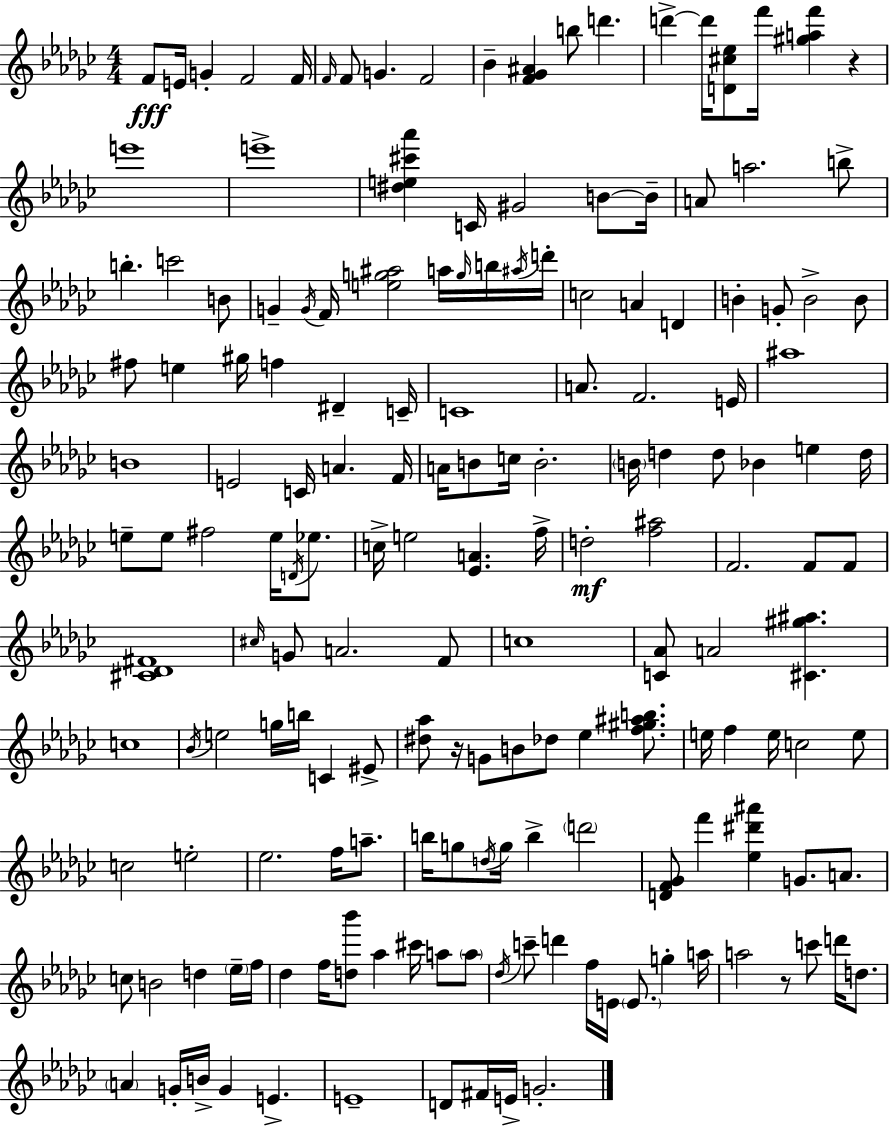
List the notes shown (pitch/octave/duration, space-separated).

F4/e E4/s G4/q F4/h F4/s {F4/s} F4/e G4/q. F4/h Bb4/q [F4,Gb4,A#4]/q B5/e D6/q. D6/q D6/s [D4,C#5,Eb5]/e F6/s [G#5,A5,F6]/q R/q E6/w E6/w [D#5,E5,C#6,Ab6]/q C4/s G#4/h B4/e B4/s A4/e A5/h. B5/e B5/q. C6/h B4/e G4/q {G4/s} F4/s [E5,G5,A#5]/h A5/s {G5/s} B5/s {A#5/s} D6/s C5/h A4/q D4/q B4/q G4/e B4/h B4/e F#5/e E5/q G#5/s F5/q D#4/q C4/s C4/w A4/e. F4/h. E4/s A#5/w B4/w E4/h C4/s A4/q. F4/s A4/s B4/e C5/s B4/h. B4/s D5/q D5/e Bb4/q E5/q D5/s E5/e E5/e F#5/h E5/s {D4/s} Eb5/e. C5/s E5/h [Eb4,A4]/q. F5/s D5/h [F5,A#5]/h F4/h. F4/e F4/e [C#4,Db4,F#4]/w {C#5/s} G4/e A4/h. F4/e C5/w [C4,Ab4]/e A4/h [C#4,G#5,A#5]/q. C5/w {Bb4/s} E5/h G5/s B5/s C4/q E#4/e [D#5,Ab5]/e R/s G4/e B4/e Db5/e Eb5/q [F5,G#5,A#5,B5]/e. E5/s F5/q E5/s C5/h E5/e C5/h E5/h Eb5/h. F5/s A5/e. B5/s G5/e {D5/s} G5/s B5/q D6/h [D4,F4,Gb4]/e F6/q [Eb5,D#6,A#6]/q G4/e. A4/e. C5/e B4/h D5/q Eb5/s F5/s Db5/q F5/s [D5,Bb6]/e Ab5/q C#6/s A5/e A5/e {Db5/s} C6/e D6/q F5/s E4/s E4/e. G5/q A5/s A5/h R/e C6/e D6/s D5/e. A4/q G4/s B4/s G4/q E4/q. E4/w D4/e F#4/s E4/s G4/h.